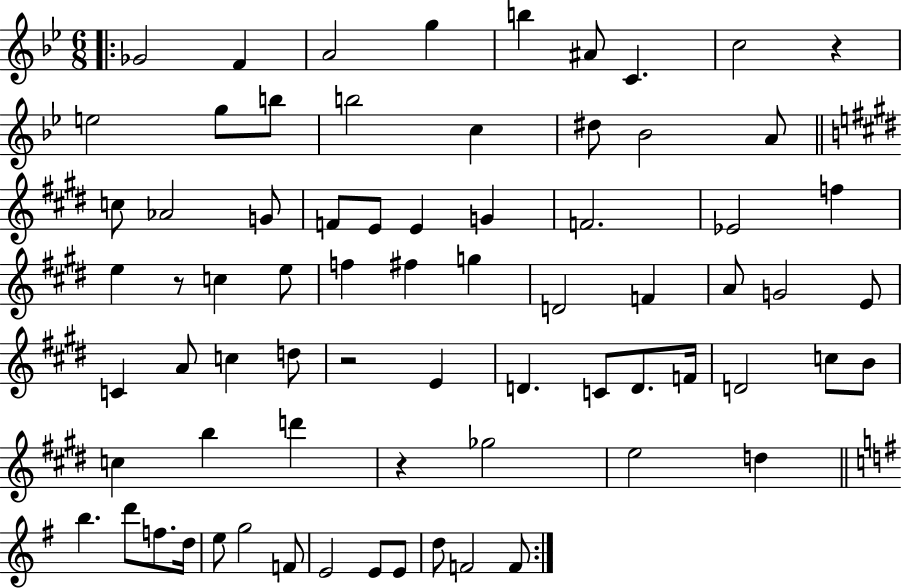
Gb4/h F4/q A4/h G5/q B5/q A#4/e C4/q. C5/h R/q E5/h G5/e B5/e B5/h C5/q D#5/e Bb4/h A4/e C5/e Ab4/h G4/e F4/e E4/e E4/q G4/q F4/h. Eb4/h F5/q E5/q R/e C5/q E5/e F5/q F#5/q G5/q D4/h F4/q A4/e G4/h E4/e C4/q A4/e C5/q D5/e R/h E4/q D4/q. C4/e D4/e. F4/s D4/h C5/e B4/e C5/q B5/q D6/q R/q Gb5/h E5/h D5/q B5/q. D6/e F5/e. D5/s E5/e G5/h F4/e E4/h E4/e E4/e D5/e F4/h F4/e